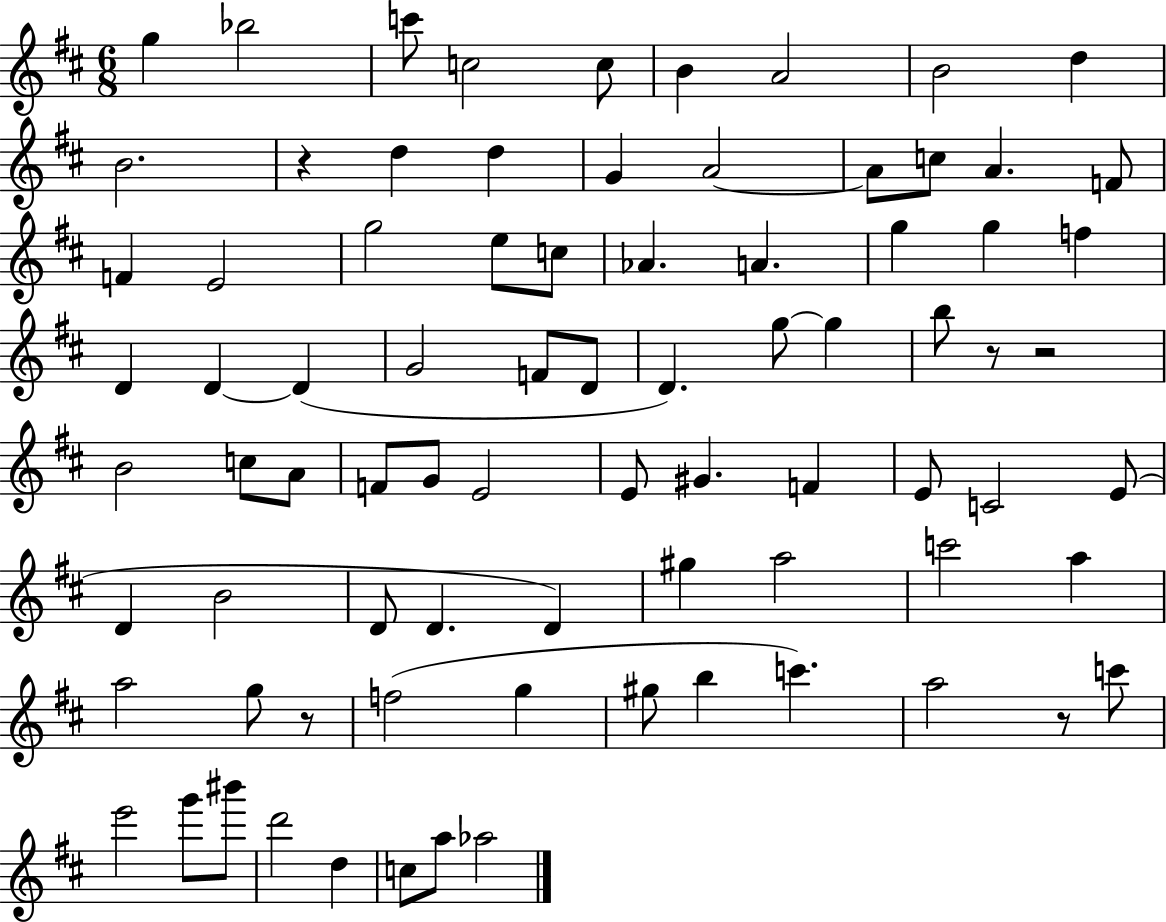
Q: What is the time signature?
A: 6/8